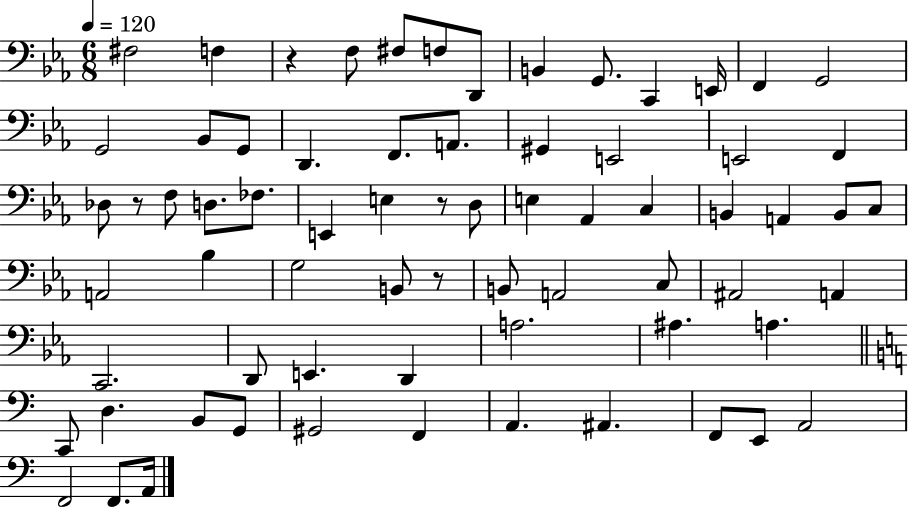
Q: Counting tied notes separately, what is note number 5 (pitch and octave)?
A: F3